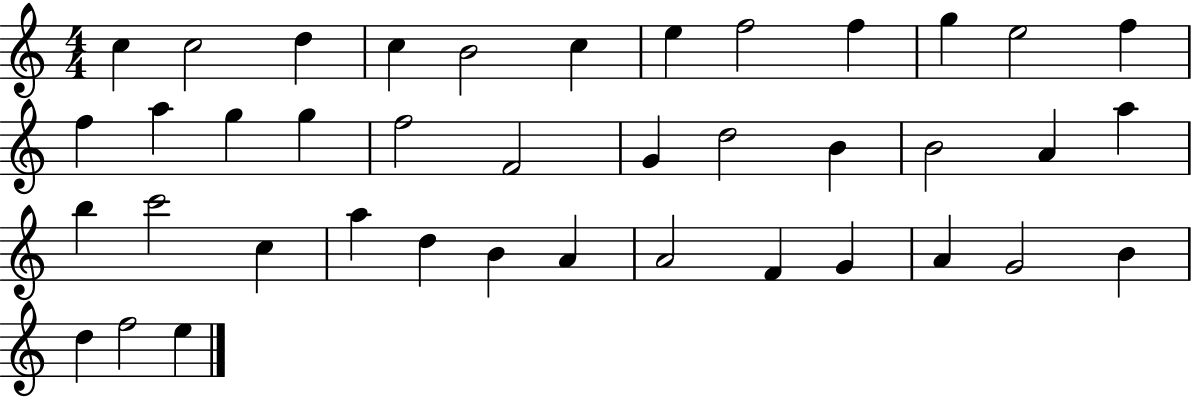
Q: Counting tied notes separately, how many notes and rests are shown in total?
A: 40